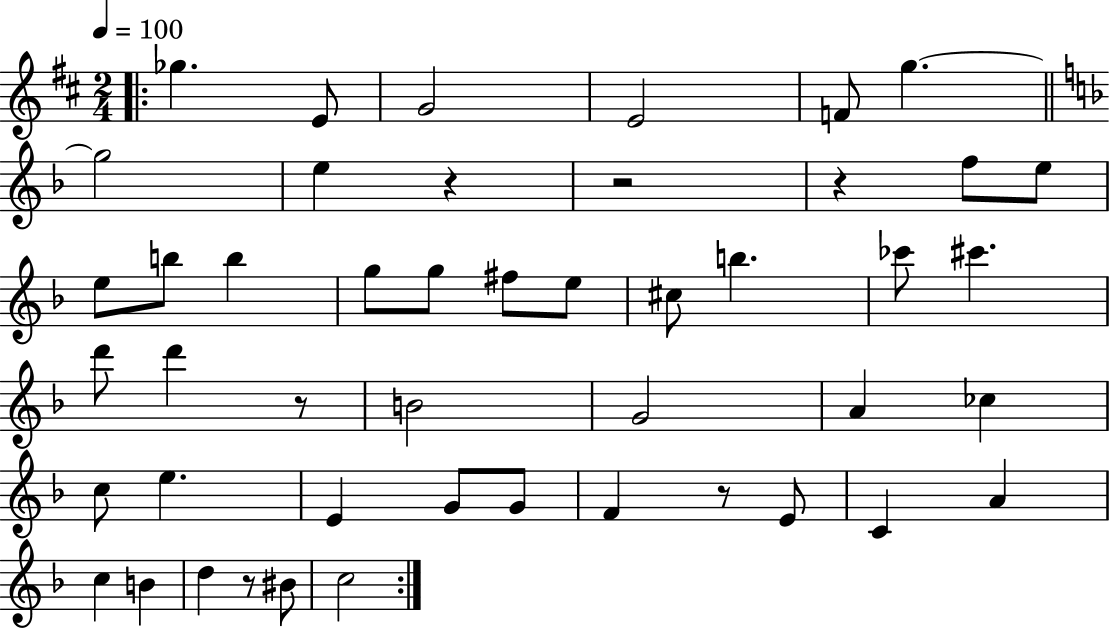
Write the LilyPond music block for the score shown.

{
  \clef treble
  \numericTimeSignature
  \time 2/4
  \key d \major
  \tempo 4 = 100
  \repeat volta 2 { \bar ".|:" ges''4. e'8 | g'2 | e'2 | f'8 g''4.~ | \break \bar "||" \break \key d \minor g''2 | e''4 r4 | r2 | r4 f''8 e''8 | \break e''8 b''8 b''4 | g''8 g''8 fis''8 e''8 | cis''8 b''4. | ces'''8 cis'''4. | \break d'''8 d'''4 r8 | b'2 | g'2 | a'4 ces''4 | \break c''8 e''4. | e'4 g'8 g'8 | f'4 r8 e'8 | c'4 a'4 | \break c''4 b'4 | d''4 r8 bis'8 | c''2 | }
}